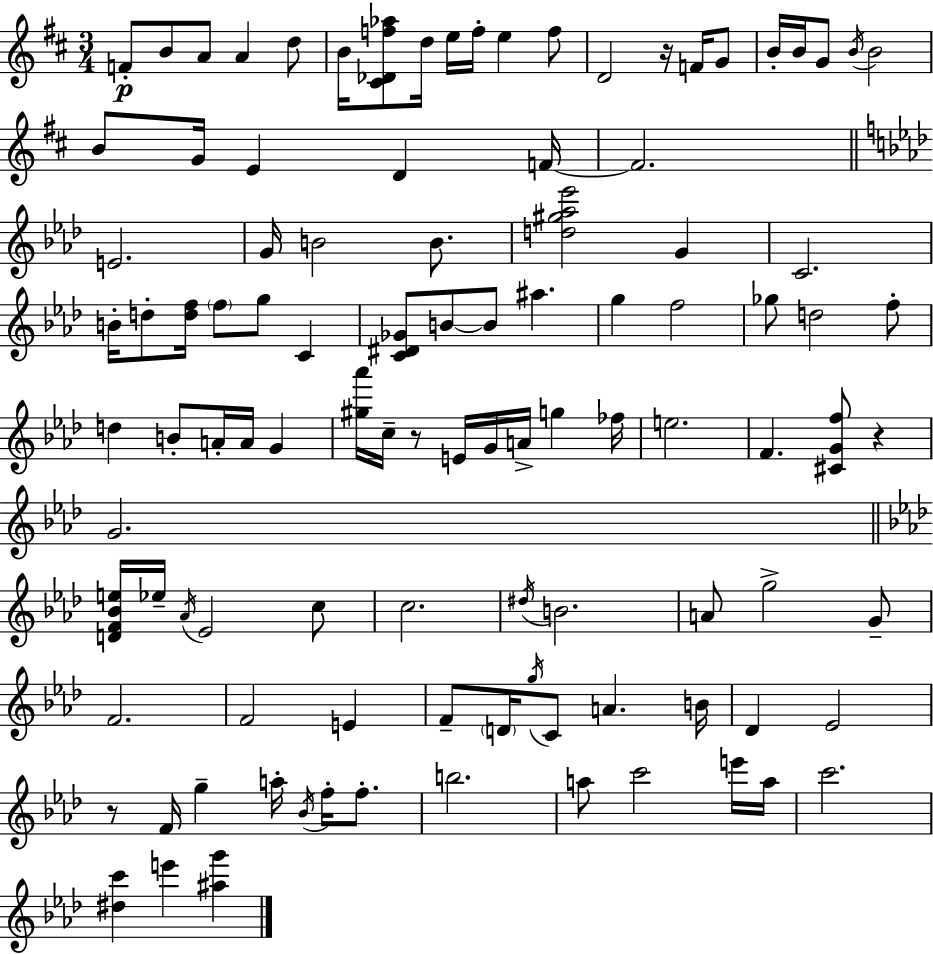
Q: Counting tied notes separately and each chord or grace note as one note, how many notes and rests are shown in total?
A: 105